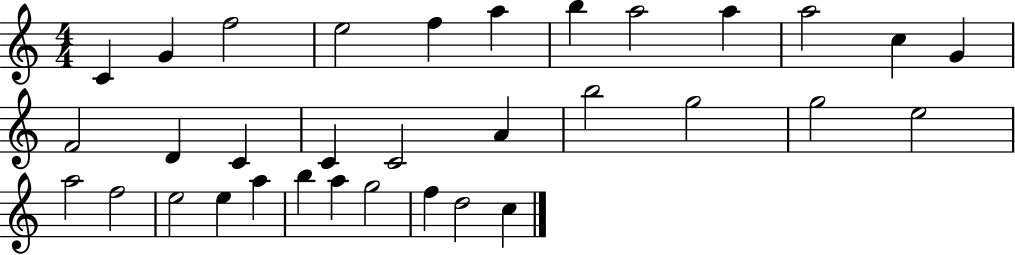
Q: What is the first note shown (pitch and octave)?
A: C4